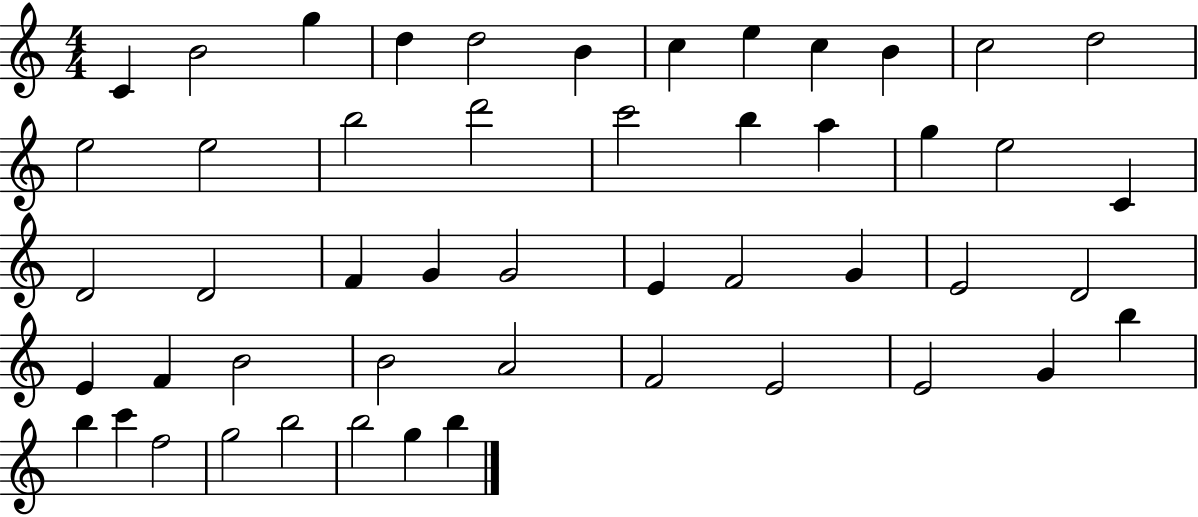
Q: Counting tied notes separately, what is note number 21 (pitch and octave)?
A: E5